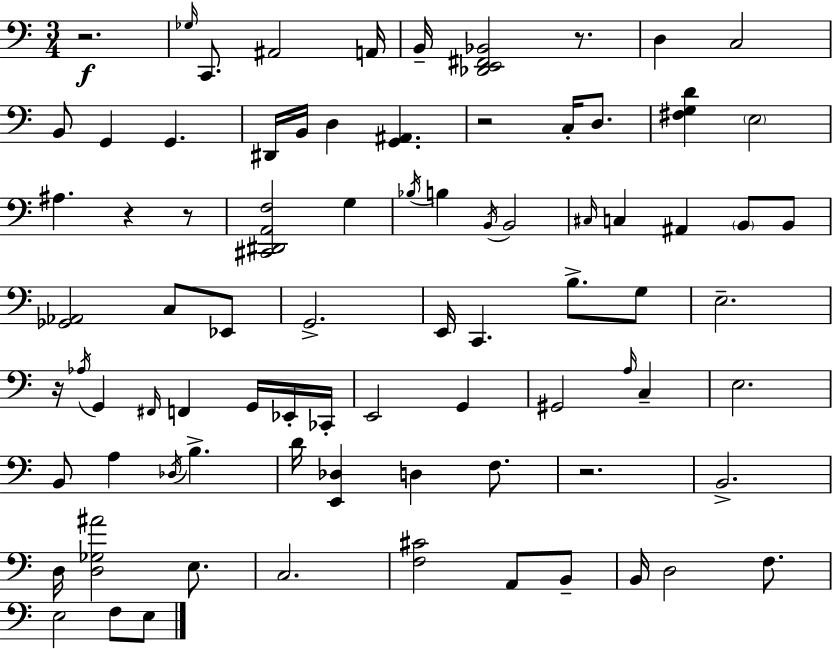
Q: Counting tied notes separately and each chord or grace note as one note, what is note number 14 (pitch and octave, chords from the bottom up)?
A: D3